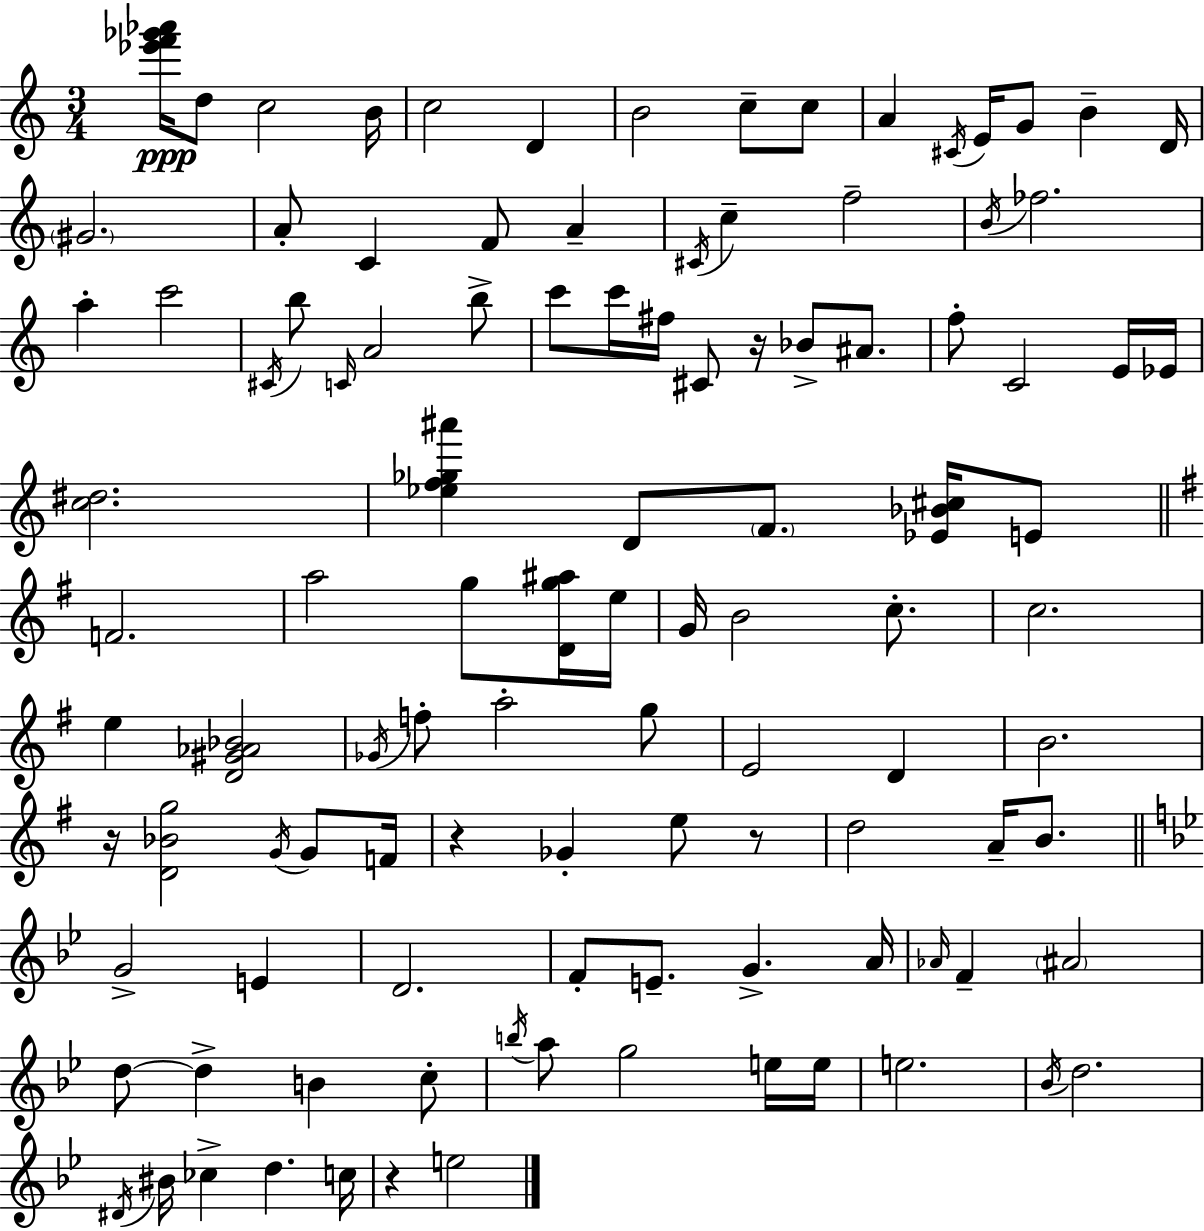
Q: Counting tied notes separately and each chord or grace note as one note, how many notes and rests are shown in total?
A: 108